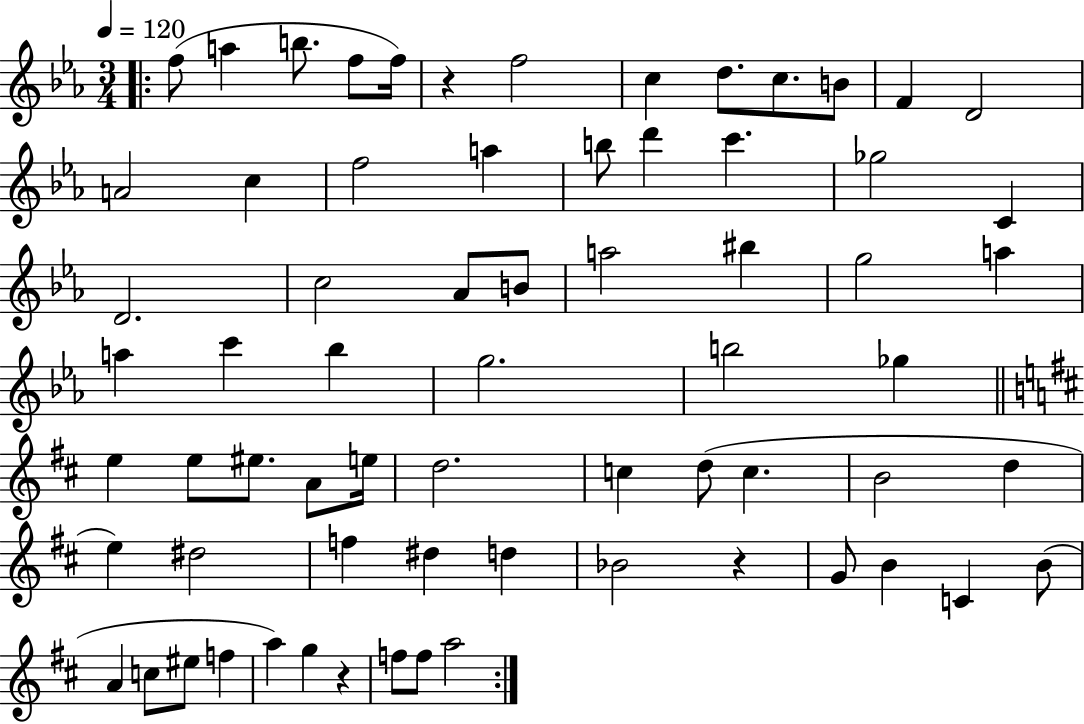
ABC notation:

X:1
T:
M:3/4
L:1/8
Q:1/4=120
K:Eb
|: (f =a2 =b3/2 f f/2) | z2 f4 | c2 d3/2 c3/2 =B | F2 D4 |
=A4 c2 | f4 =a2 | =b d'2 c'3 | _g4 C2 |
D6 | c4 A =B | =a4 ^b2 | g4 =a2 |
=a2 c'2 b2 | g6 | =b4 _g2 ||
K:D
e2 e ^e3/2 A =e/2 | d6 | =c2 (d =c3 | B4 d2 |
e2) ^d4 | =f2 ^d2 =d2 | _B4 z2 | G B2 =C2 (B |
A2 =c ^e =f2 | a2) g2 z2 | =f =f a4 :|